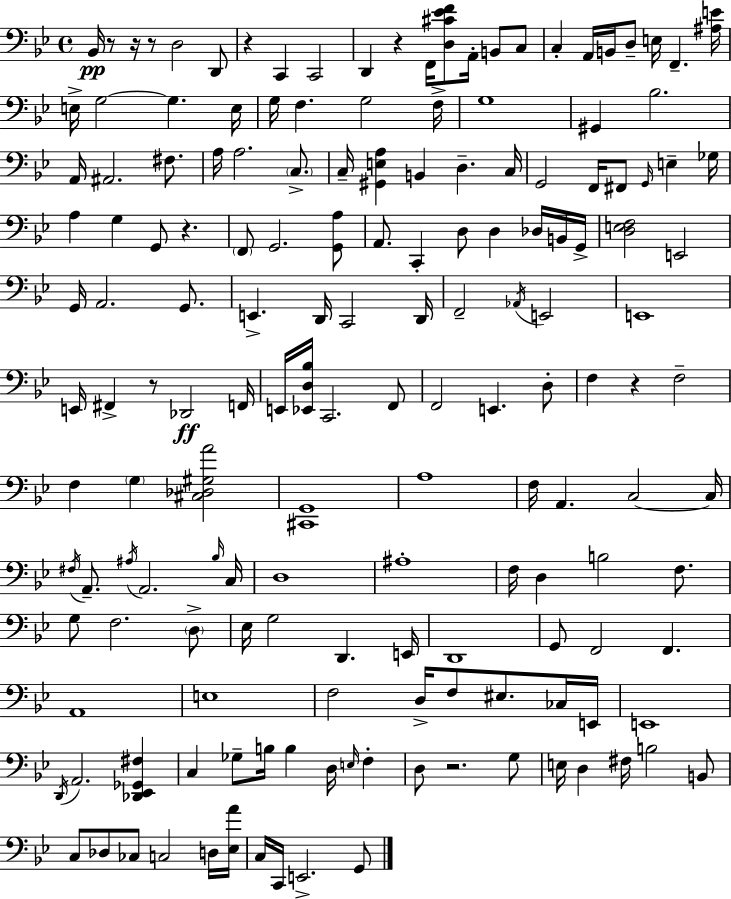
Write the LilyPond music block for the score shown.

{
  \clef bass
  \time 4/4
  \defaultTimeSignature
  \key bes \major
  bes,16\pp r8 r16 r8 d2 d,8 | r4 c,4 c,2 | d,4 r4 f,16 <d cis' ees' f'>8 a,16-. b,8 c8 | c4-. a,16 b,16 d8-- e16 f,4.-- <ais e'>16 | \break e16-> g2~ g4. e16 | g16 f4. g2 f16-> | g1 | gis,4 bes2. | \break a,16 ais,2. fis8. | a16 a2. \parenthesize c8.-> | c16-- <gis, e a>4 b,4 d4.-- c16 | g,2 f,16 fis,8 \grace { g,16 } e4-- ges16 | \break a4 g4 g,8 r4. | \parenthesize f,8 g,2. <g, a>8 | a,8. c,4-. d8 d4 des16 b,16 g,16-> | <d e f>2 e,2 | \break g,16 a,2. g,8. | e,4.-> d,16 c,2 d,16 | f,2-- \acciaccatura { aes,16 } e,2 | e,1 | \break e,16 fis,4-> r8 des,2\ff f,16 | e,16 <ees, d bes>16 c,2. f,8 | f,2 e,4. d8-. | f4 r4 f2-- | \break f4 \parenthesize g4 <cis des gis a'>2 | <cis, g,>1 | a1 | f16 a,4. c2~ c16 | \break \acciaccatura { fis16 } a,8.-- \acciaccatura { ais16 } a,2. \grace { bes16 } c16 | d1 | ais1-. | f16 d4 b2 f8. | \break g8 f2. \parenthesize d8-> | ees16 g2 d,4. e,16 | d,1 | g,8 f,2 f,4. | \break a,1 | e1 | f2 d16-> f8 eis8. ces16 e,16 | e,1 | \break \acciaccatura { d,16 } a,2. <des, ees, ges, fis>4 | c4 ges8-- b16 b4 d16 \grace { e16 } f4-. | d8 r2. g8 | e16 d4 fis16 b2 b,8 | \break c8 des8 ces8 c2 d16 <ees a'>16 | c16 c,16 e,2.-> g,8 | \bar "|."
}